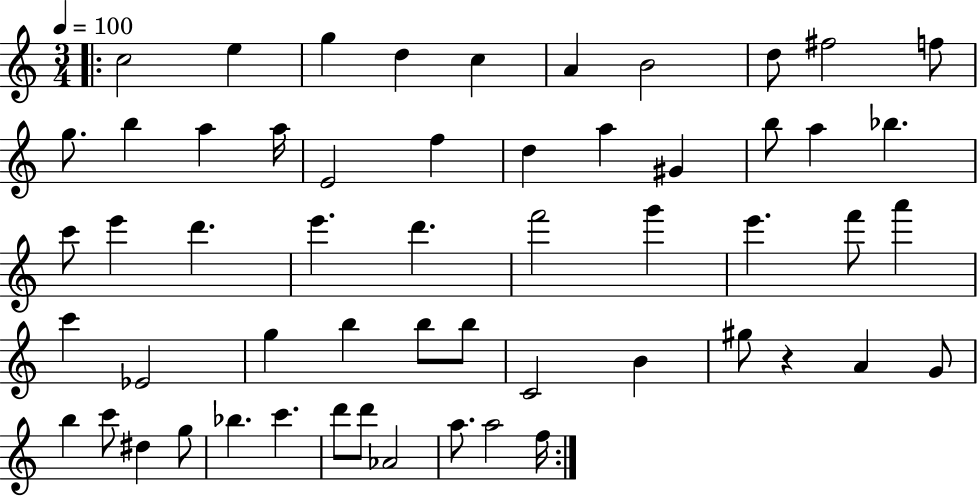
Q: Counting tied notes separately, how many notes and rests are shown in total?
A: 56